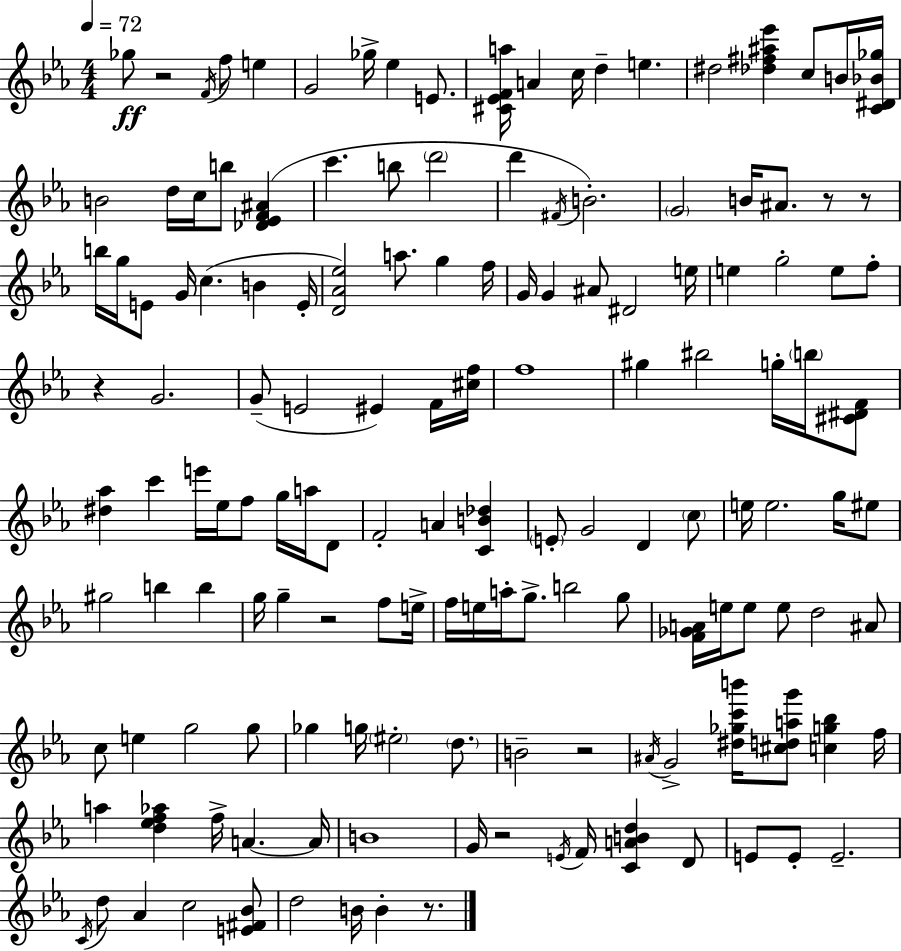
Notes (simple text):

Gb5/e R/h {F4/s} F5/e E5/q G4/h Gb5/s Eb5/q E4/e. [C#4,Eb4,F4,A5]/s A4/q C5/s D5/q E5/q. D#5/h [Db5,F#5,A#5,Eb6]/q C5/e B4/s [C4,D#4,Bb4,Gb5]/s B4/h D5/s C5/s B5/e [Db4,Eb4,F4,A#4]/q C6/q. B5/e D6/h D6/q {F#4/s} B4/h. G4/h B4/s A#4/e. R/e R/e B5/s G5/s E4/e G4/s C5/q. B4/q E4/s [D4,Ab4,Eb5]/h A5/e. G5/q F5/s G4/s G4/q A#4/e D#4/h E5/s E5/q G5/h E5/e F5/e R/q G4/h. G4/e E4/h E#4/q F4/s [C#5,F5]/s F5/w G#5/q B#5/h G5/s B5/s [C#4,D#4,F4]/e [D#5,Ab5]/q C6/q E6/s Eb5/s F5/e G5/s A5/s D4/e F4/h A4/q [C4,B4,Db5]/q E4/e G4/h D4/q C5/e E5/s E5/h. G5/s E#5/e G#5/h B5/q B5/q G5/s G5/q R/h F5/e E5/s F5/s E5/s A5/s G5/e. B5/h G5/e [F4,Gb4,A4]/s E5/s E5/e E5/e D5/h A#4/e C5/e E5/q G5/h G5/e Gb5/q G5/s E#5/h D5/e. B4/h R/h {A#4/s} G4/h [D#5,Gb5,C6,B6]/s [C#5,D5,A5,G6]/e [C5,G5,Bb5]/q F5/s A5/q [D5,Eb5,F5,Ab5]/q F5/s A4/q. A4/s B4/w G4/s R/h {E4/s} F4/s [C4,A4,B4,D5]/q D4/e E4/e E4/e E4/h. {C4/s} D5/e Ab4/q C5/h [E4,F#4,Bb4]/e D5/h B4/s B4/q R/e.